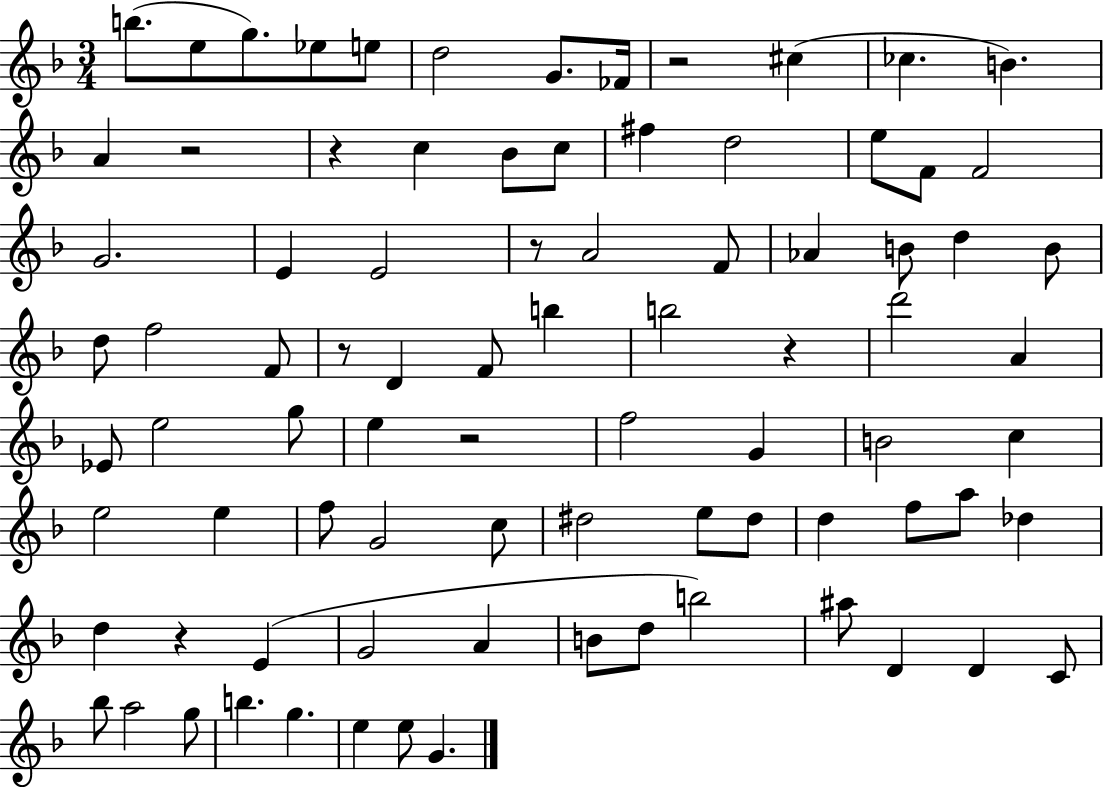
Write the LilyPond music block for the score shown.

{
  \clef treble
  \numericTimeSignature
  \time 3/4
  \key f \major
  b''8.( e''8 g''8.) ees''8 e''8 | d''2 g'8. fes'16 | r2 cis''4( | ces''4. b'4.) | \break a'4 r2 | r4 c''4 bes'8 c''8 | fis''4 d''2 | e''8 f'8 f'2 | \break g'2. | e'4 e'2 | r8 a'2 f'8 | aes'4 b'8 d''4 b'8 | \break d''8 f''2 f'8 | r8 d'4 f'8 b''4 | b''2 r4 | d'''2 a'4 | \break ees'8 e''2 g''8 | e''4 r2 | f''2 g'4 | b'2 c''4 | \break e''2 e''4 | f''8 g'2 c''8 | dis''2 e''8 dis''8 | d''4 f''8 a''8 des''4 | \break d''4 r4 e'4( | g'2 a'4 | b'8 d''8 b''2) | ais''8 d'4 d'4 c'8 | \break bes''8 a''2 g''8 | b''4. g''4. | e''4 e''8 g'4. | \bar "|."
}